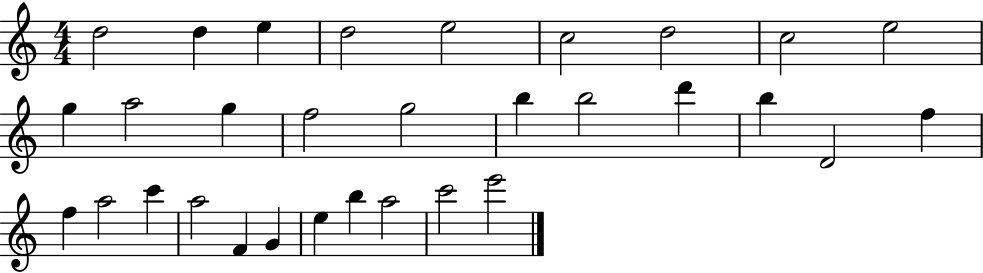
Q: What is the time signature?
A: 4/4